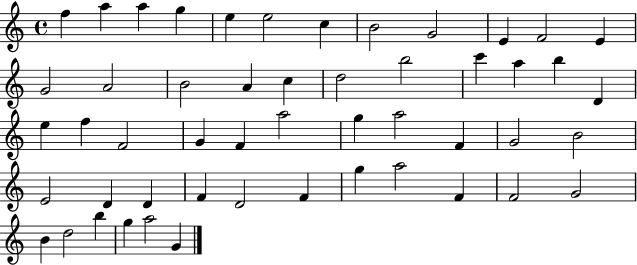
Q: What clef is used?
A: treble